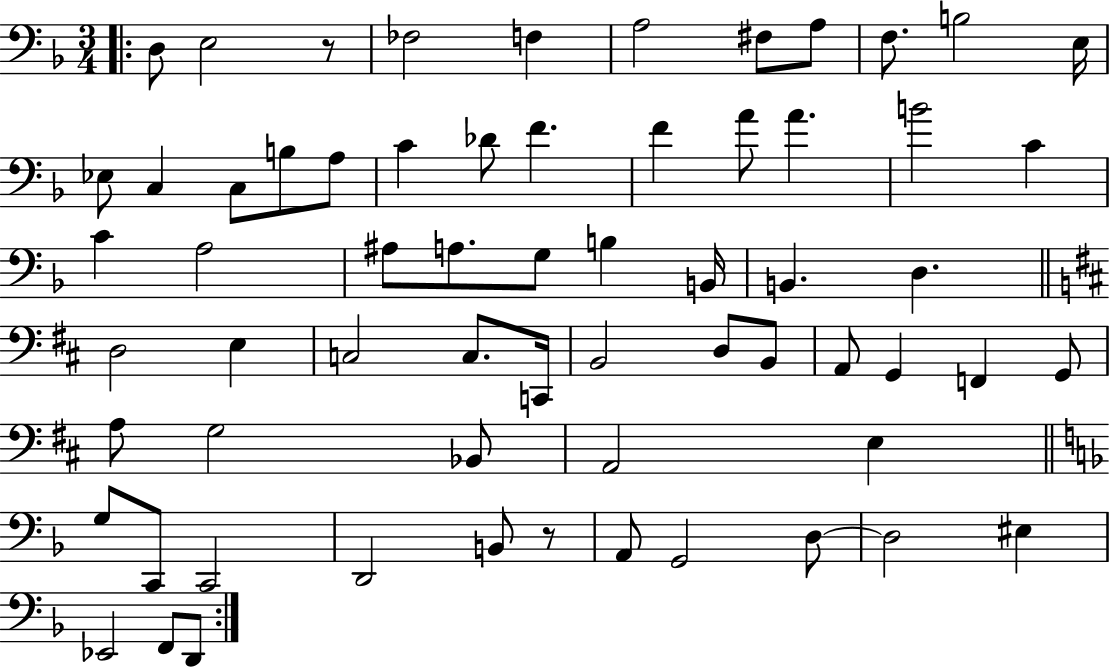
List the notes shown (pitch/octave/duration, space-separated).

D3/e E3/h R/e Fb3/h F3/q A3/h F#3/e A3/e F3/e. B3/h E3/s Eb3/e C3/q C3/e B3/e A3/e C4/q Db4/e F4/q. F4/q A4/e A4/q. B4/h C4/q C4/q A3/h A#3/e A3/e. G3/e B3/q B2/s B2/q. D3/q. D3/h E3/q C3/h C3/e. C2/s B2/h D3/e B2/e A2/e G2/q F2/q G2/e A3/e G3/h Bb2/e A2/h E3/q G3/e C2/e C2/h D2/h B2/e R/e A2/e G2/h D3/e D3/h E#3/q Eb2/h F2/e D2/e